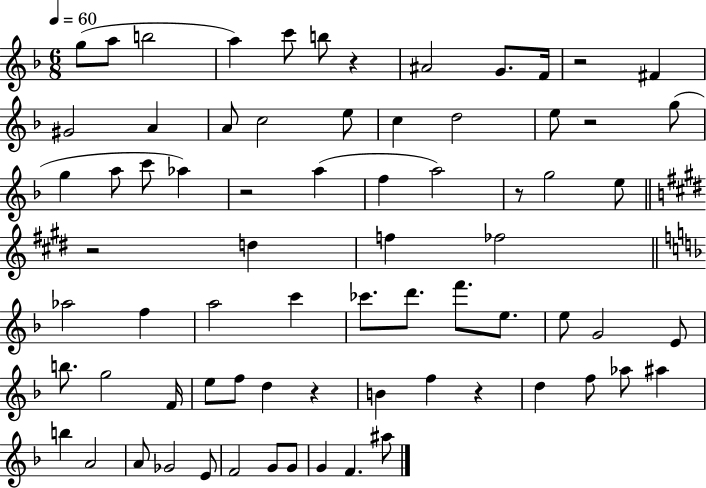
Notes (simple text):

G5/e A5/e B5/h A5/q C6/e B5/e R/q A#4/h G4/e. F4/s R/h F#4/q G#4/h A4/q A4/e C5/h E5/e C5/q D5/h E5/e R/h G5/e G5/q A5/e C6/e Ab5/q R/h A5/q F5/q A5/h R/e G5/h E5/e R/h D5/q F5/q Fb5/h Ab5/h F5/q A5/h C6/q Cb6/e. D6/e. F6/e. E5/e. E5/e G4/h E4/e B5/e. G5/h F4/s E5/e F5/e D5/q R/q B4/q F5/q R/q D5/q F5/e Ab5/e A#5/q B5/q A4/h A4/e Gb4/h E4/e F4/h G4/e G4/e G4/q F4/q. A#5/e